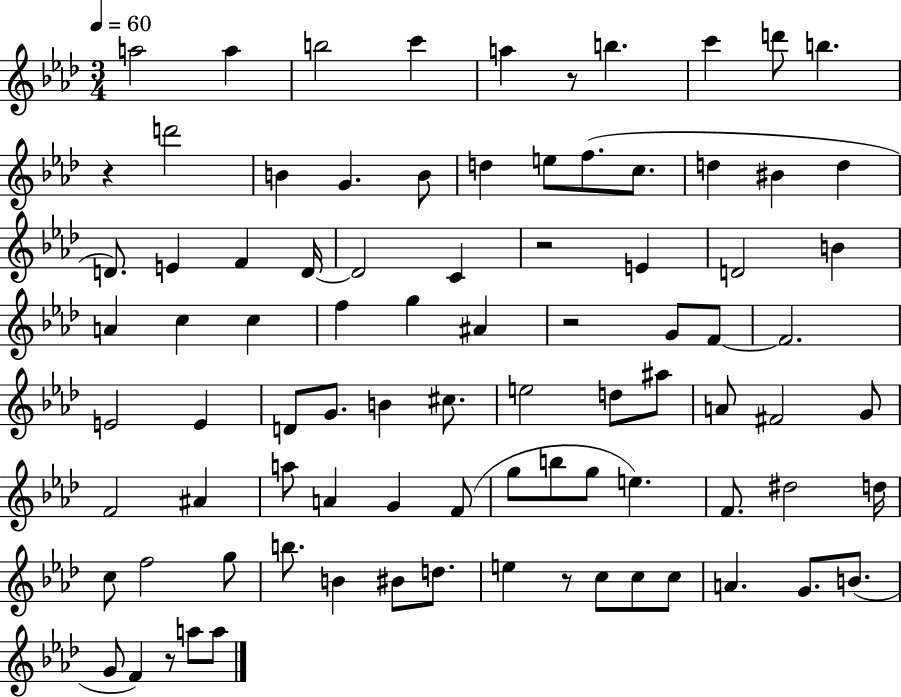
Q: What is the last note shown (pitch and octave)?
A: A5